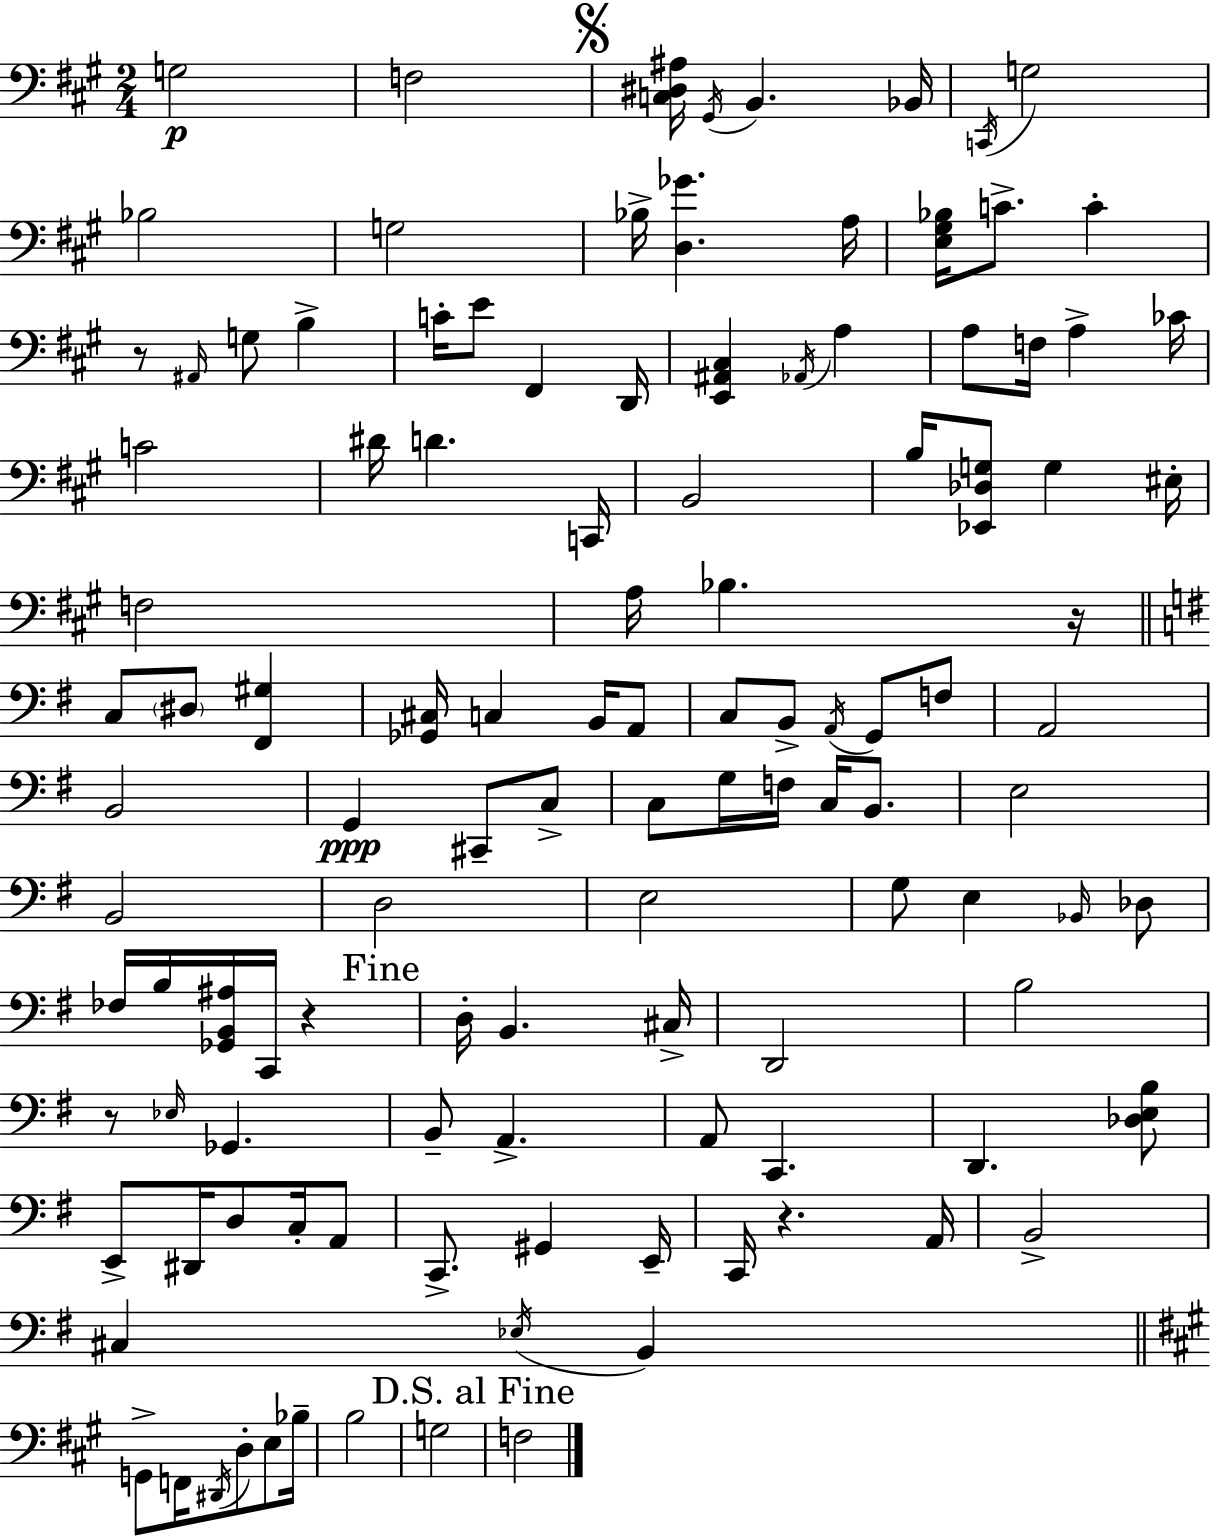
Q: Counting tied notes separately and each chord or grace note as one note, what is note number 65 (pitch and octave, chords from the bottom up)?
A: E3